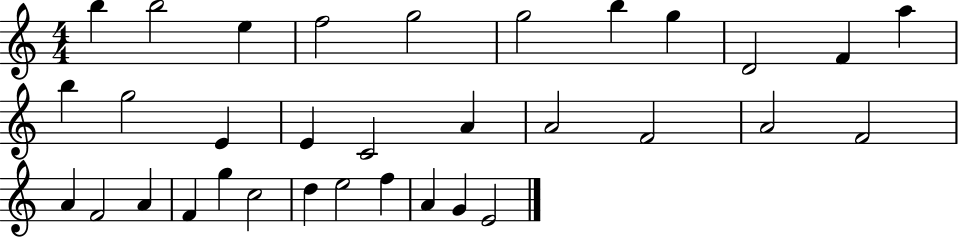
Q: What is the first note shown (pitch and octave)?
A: B5